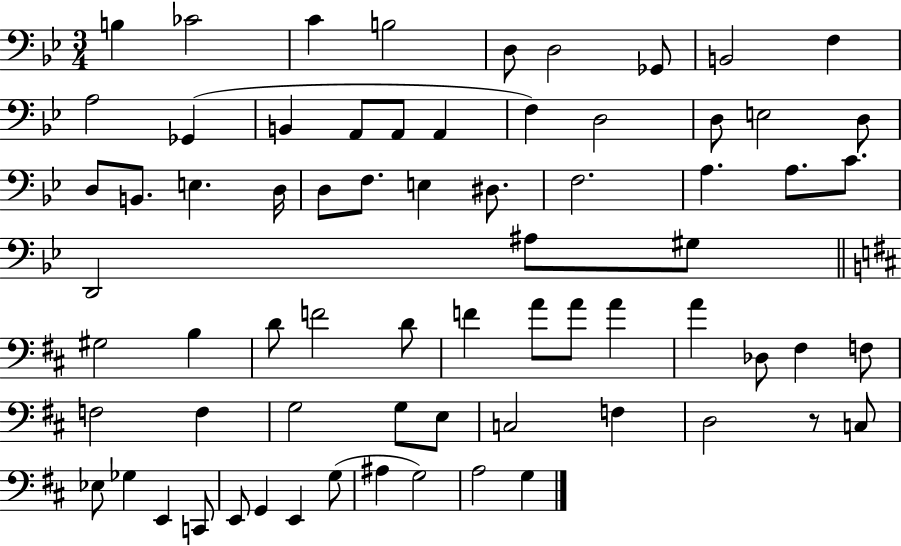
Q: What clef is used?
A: bass